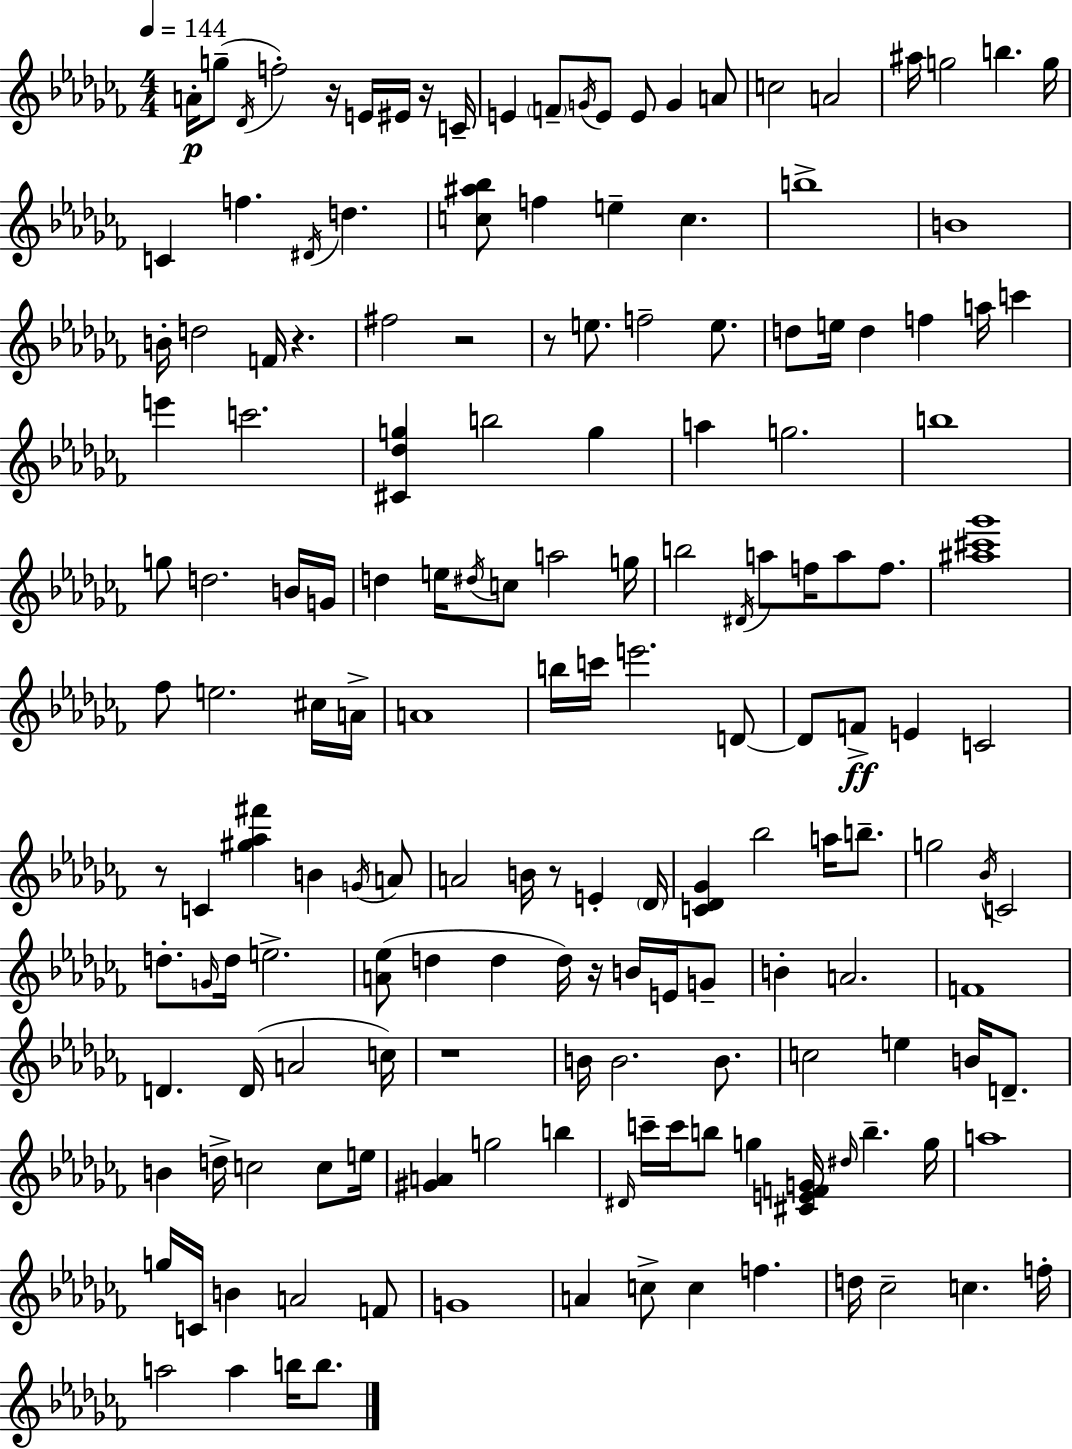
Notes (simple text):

A4/s G5/e {Db4/s} F5/h R/s E4/s E#4/s R/s C4/s E4/q F4/e {G4/s} E4/e E4/e G4/q A4/e C5/h A4/h A#5/s G5/h B5/q. G5/s C4/q F5/q. {D#4/s} D5/q. [C5,A#5,Bb5]/e F5/q E5/q C5/q. B5/w B4/w B4/s D5/h F4/s R/q. F#5/h R/h R/e E5/e. F5/h E5/e. D5/e E5/s D5/q F5/q A5/s C6/q E6/q C6/h. [C#4,Db5,G5]/q B5/h G5/q A5/q G5/h. B5/w G5/e D5/h. B4/s G4/s D5/q E5/s {D#5/s} C5/e A5/h G5/s B5/h {D#4/s} A5/e F5/s A5/e F5/e. [A#5,C#6,Gb6]/w Fb5/e E5/h. C#5/s A4/s A4/w B5/s C6/s E6/h. D4/e D4/e F4/e E4/q C4/h R/e C4/q [G#5,Ab5,F#6]/q B4/q {G4/s} A4/e A4/h B4/s R/e E4/q Db4/s [C4,Db4,Gb4]/q Bb5/h A5/s B5/e. G5/h {Bb4/s} C4/h D5/e. {G4/s} D5/s E5/h. [A4,Eb5]/e D5/q D5/q D5/s R/s B4/s E4/s G4/e B4/q A4/h. F4/w D4/q. D4/s A4/h C5/s R/w B4/s B4/h. B4/e. C5/h E5/q B4/s D4/e. B4/q D5/s C5/h C5/e E5/s [G#4,A4]/q G5/h B5/q {D#4/s} C6/s C6/s B5/e G5/q [C#4,E4,F4,G4]/s {D#5/s} B5/q. G5/s A5/w G5/s C4/s B4/q A4/h F4/e G4/w A4/q C5/e C5/q F5/q. D5/s Cb5/h C5/q. F5/s A5/h A5/q B5/s B5/e.